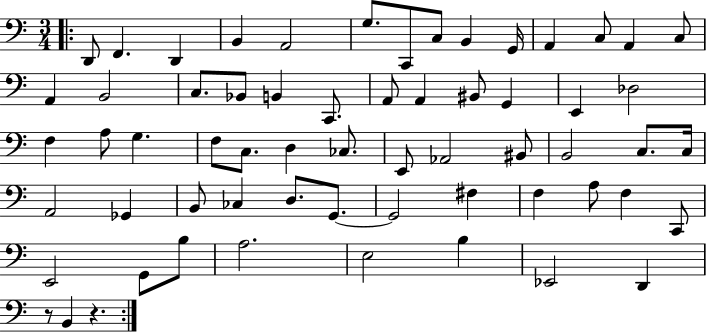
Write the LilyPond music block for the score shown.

{
  \clef bass
  \numericTimeSignature
  \time 3/4
  \key c \major
  \repeat volta 2 { \bar ".|:" d,8 f,4. d,4 | b,4 a,2 | g8. c,8 c8 b,4 g,16 | a,4 c8 a,4 c8 | \break a,4 b,2 | c8. bes,8 b,4 c,8. | a,8 a,4 bis,8 g,4 | e,4 des2 | \break f4 a8 g4. | f8 c8. d4 ces8. | e,8 aes,2 bis,8 | b,2 c8. c16 | \break a,2 ges,4 | b,8 ces4 d8. g,8.~ | g,2 fis4 | f4 a8 f4 c,8 | \break e,2 g,8 b8 | a2. | e2 b4 | ees,2 d,4 | \break r8 b,4 r4. | }
}